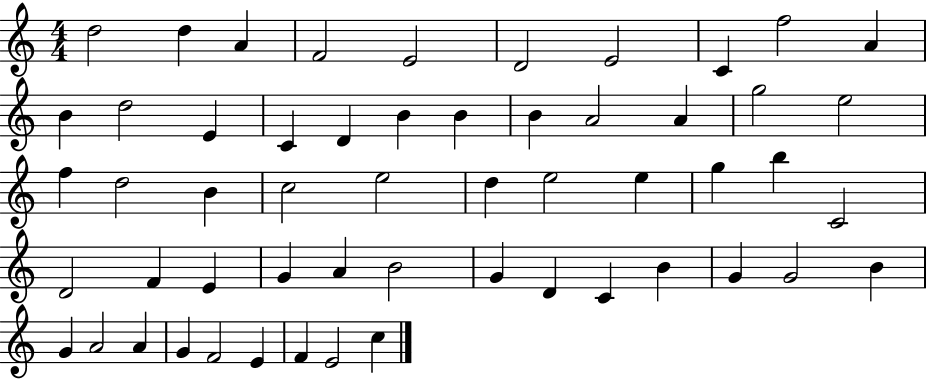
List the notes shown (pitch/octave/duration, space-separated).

D5/h D5/q A4/q F4/h E4/h D4/h E4/h C4/q F5/h A4/q B4/q D5/h E4/q C4/q D4/q B4/q B4/q B4/q A4/h A4/q G5/h E5/h F5/q D5/h B4/q C5/h E5/h D5/q E5/h E5/q G5/q B5/q C4/h D4/h F4/q E4/q G4/q A4/q B4/h G4/q D4/q C4/q B4/q G4/q G4/h B4/q G4/q A4/h A4/q G4/q F4/h E4/q F4/q E4/h C5/q